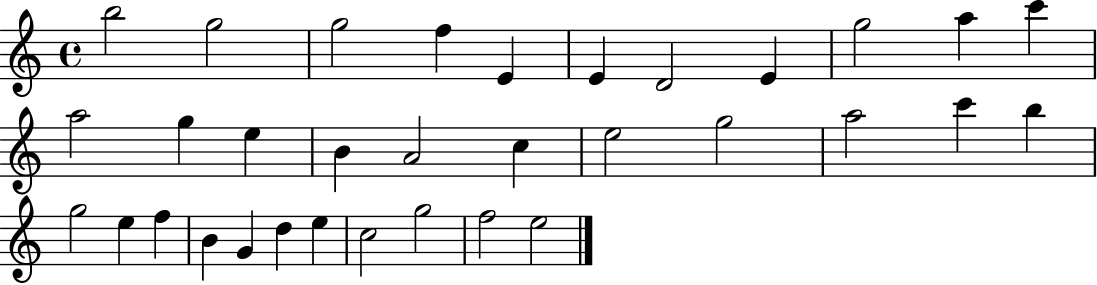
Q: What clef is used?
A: treble